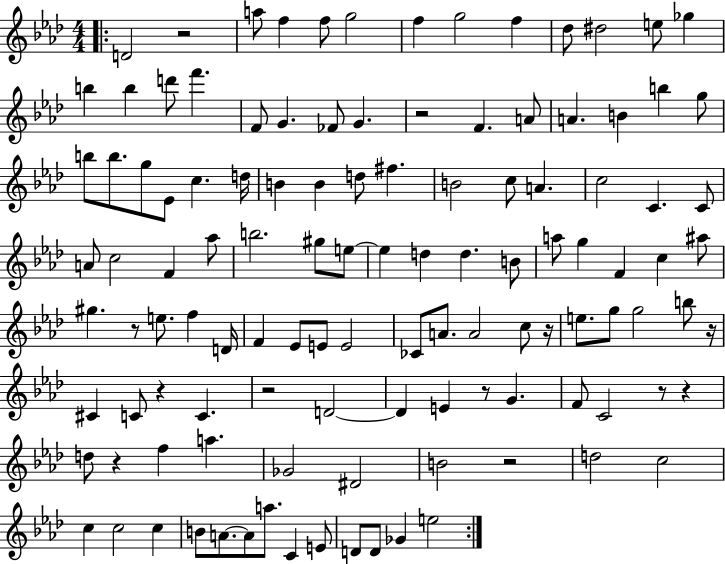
X:1
T:
M:4/4
L:1/8
K:Ab
|: =D4 z4 | =a f2 f g4 | f2 g4 f2 | d ^d4 =e _g2 |
=b2 =b2 =d' f'3 | F G3 _F G3 | z4 F3 =A | =A3 =B2 =b2 g |
=b =b3/2 g E c3 =d/2 | =B2 =B2 =d ^f3 | =B4 c =A3 | c4 C3 C |
=A c4 F2 _a | =b6 ^g =e- | =e2 =d2 =d3 =B | =a g2 F2 c2 ^a |
^g3 z =e3/2 f2 =D/2 | F2 E =E =E4 | _C =A3/2 =A4 =c z/2 | =e3/2 g g4 =b z/2 |
^C2 =C z2 =C3 | z4 =D4- | =D2 =E2 z G3 | F C4 z z2 |
=d z2 f2 =a3 | _G4 ^D4 | =B4 z4 | =d4 c4 |
c2 c4 c2 | =B =A3/2- =A =a3/2 C2 =E | =D =D _G2 =e4 :|